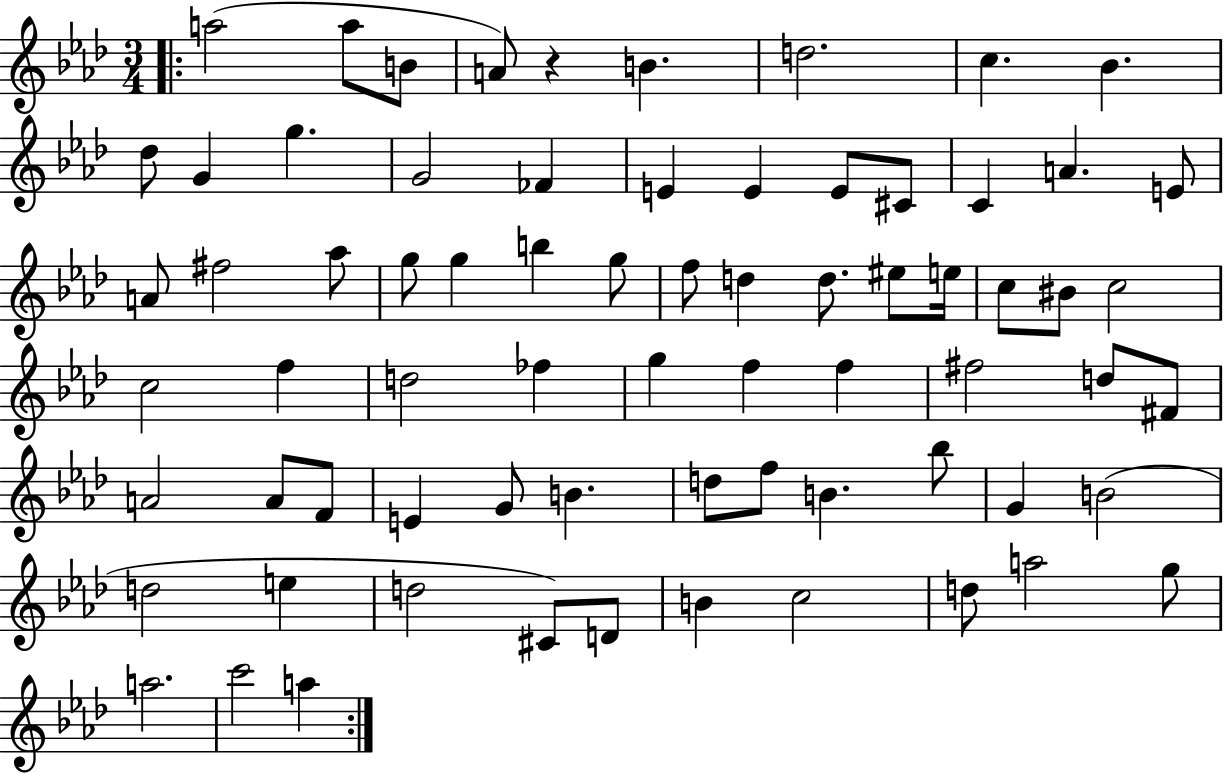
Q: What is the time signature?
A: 3/4